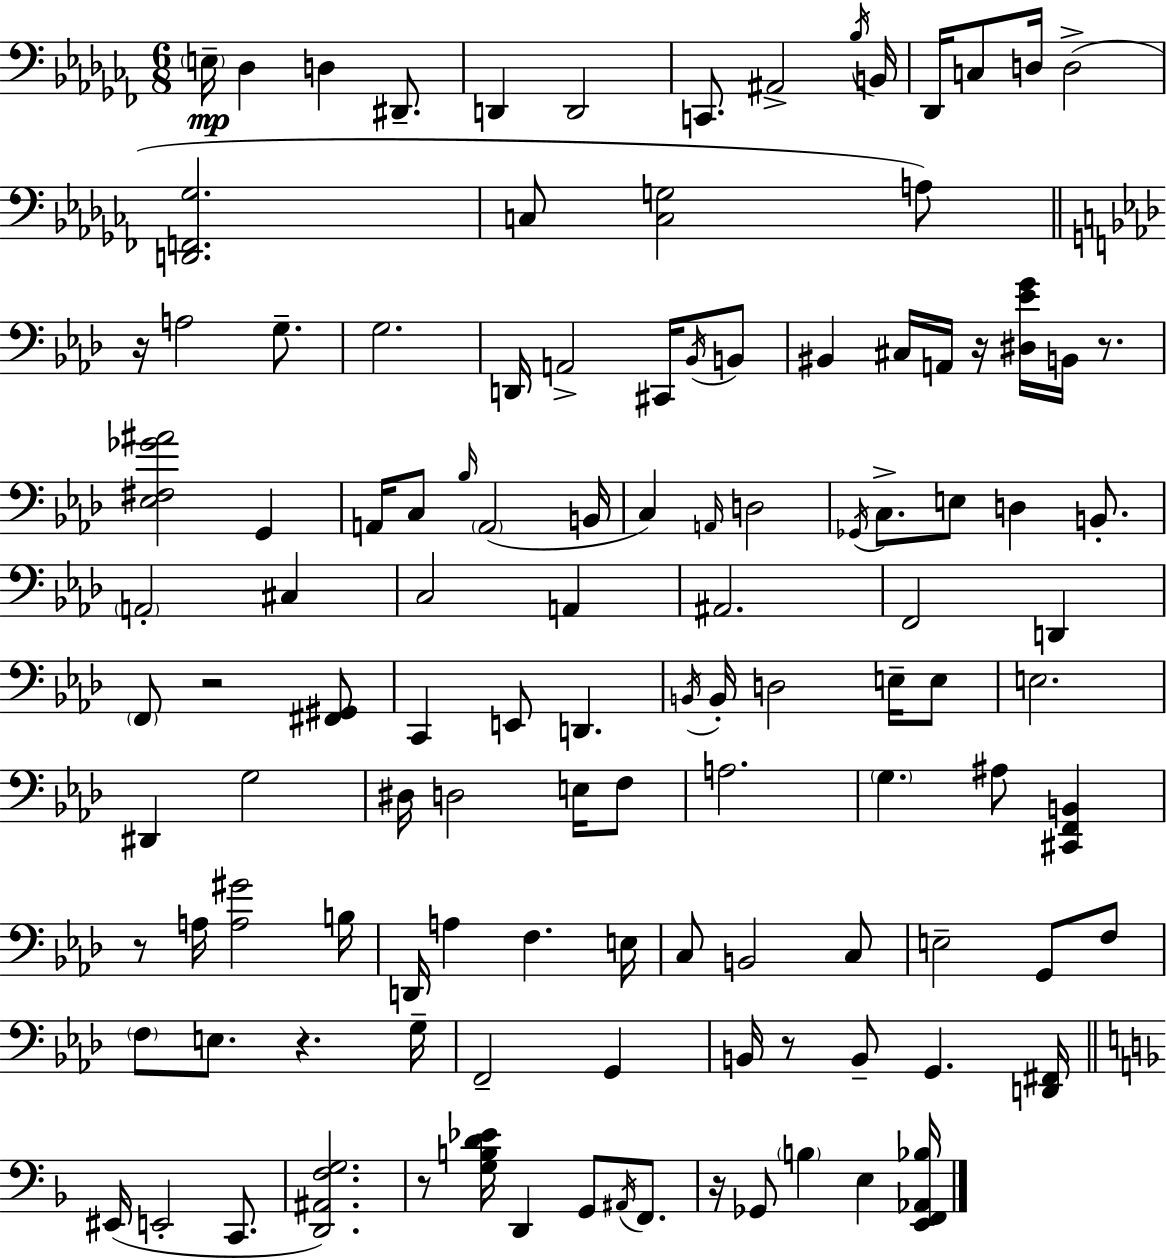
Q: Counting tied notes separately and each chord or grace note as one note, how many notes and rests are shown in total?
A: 118